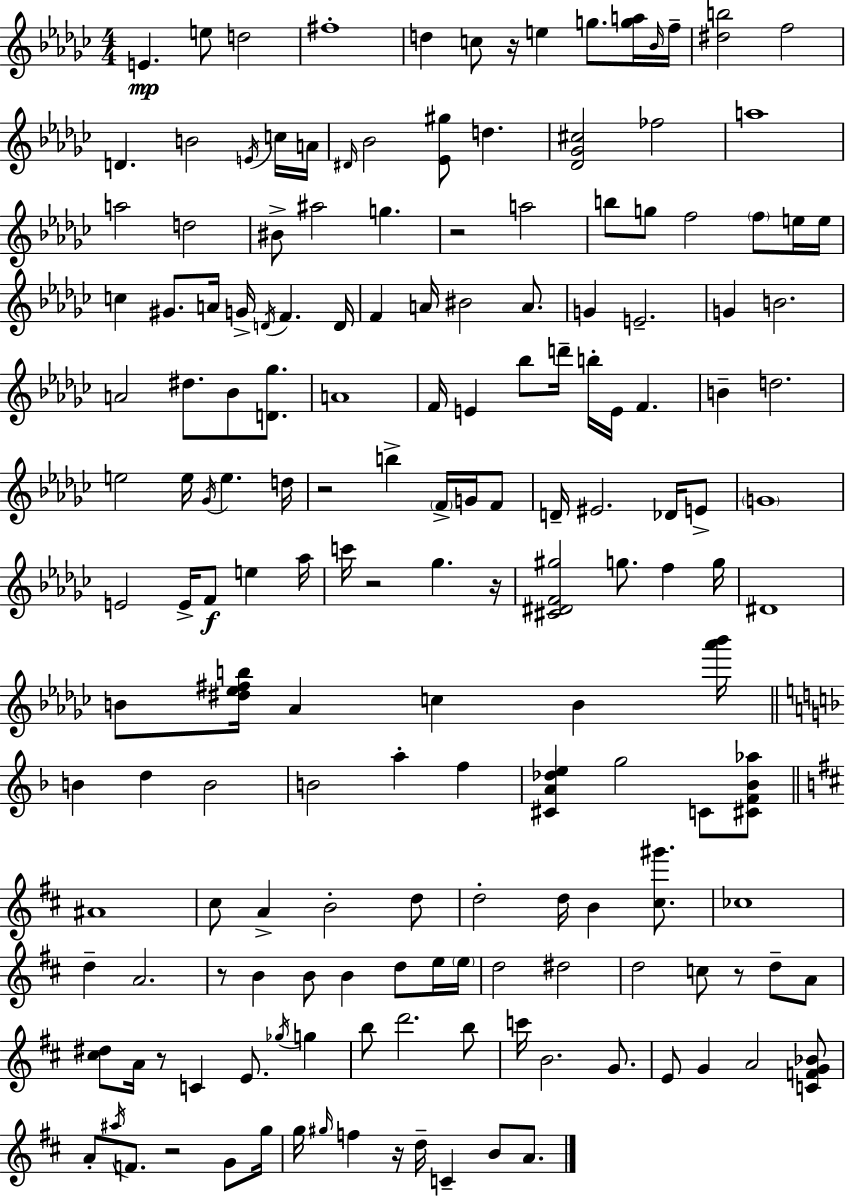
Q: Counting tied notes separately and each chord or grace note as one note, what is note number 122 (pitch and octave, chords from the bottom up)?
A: B4